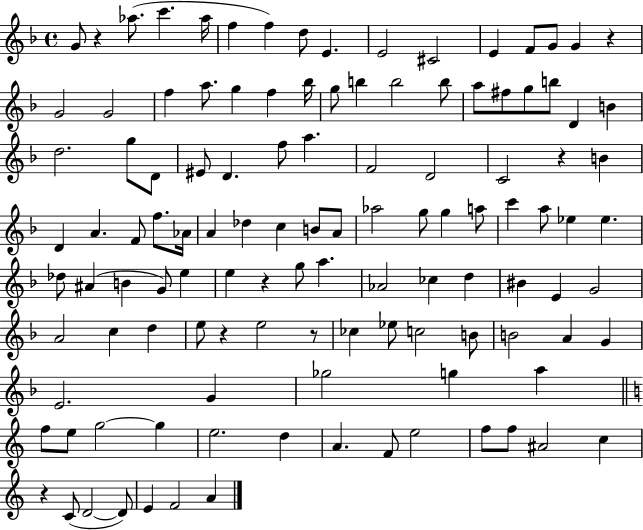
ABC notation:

X:1
T:
M:C
L:1/8
K:F
G z2 (_a3/2 c'3 _a/2 | f2 f2) d E3 | E4 ^C4 | E2 F G G2 z2 |
G4 G4 | f2 a3/2 g2 f2 b/2 | g =b2 =b4 =b | a ^f g =b D2 =B2 |
d6 g D | ^E D3 f a3 | F4 D4 | C4 z2 =B2 |
D2 A3 F f3/2 _A/2 | A2 _d2 c2 =B A | _a4 g g2 =a | c'2 a _e2 _e3 |
_d (^A2 =B2 G) e2 | e2 z2 g a3 | _A4 _c2 d2 | ^B2 E2 G4 |
A4 c2 d2 | e z2 e4 z | _c2 _e =c4 =B | =B4 A2 G2 |
E6 G2 | _g4 =g2 a2 ||
K:C
f e g4- g2 | e6 d2 | A3 F e4 | f f ^A4 c2 |
z2 (C D4- D) | E2 F4 A2 |]